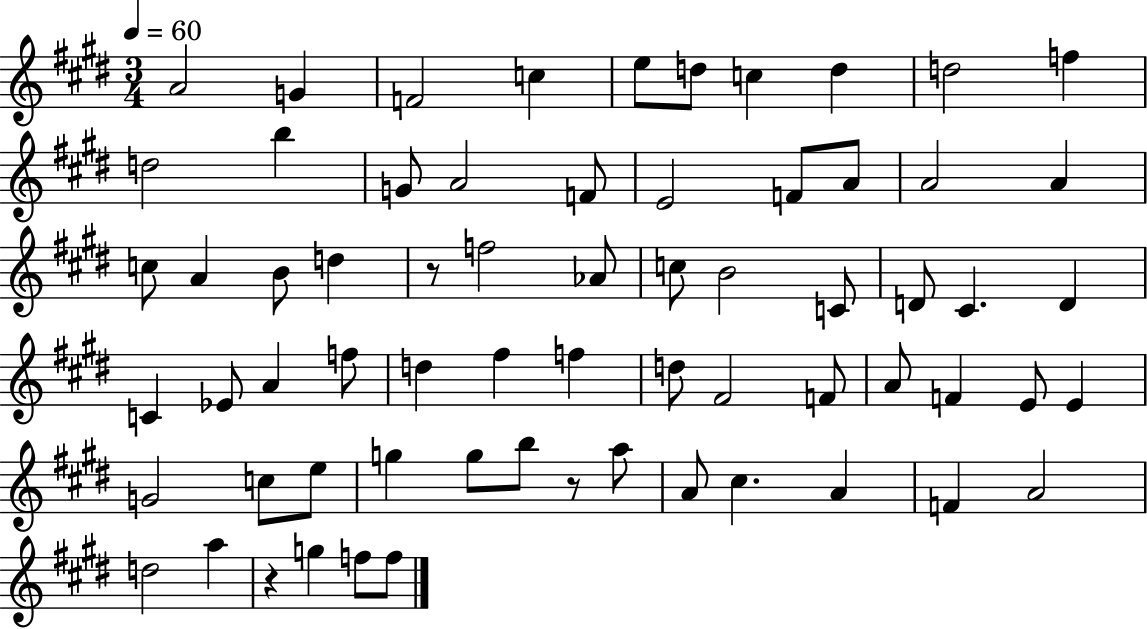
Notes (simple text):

A4/h G4/q F4/h C5/q E5/e D5/e C5/q D5/q D5/h F5/q D5/h B5/q G4/e A4/h F4/e E4/h F4/e A4/e A4/h A4/q C5/e A4/q B4/e D5/q R/e F5/h Ab4/e C5/e B4/h C4/e D4/e C#4/q. D4/q C4/q Eb4/e A4/q F5/e D5/q F#5/q F5/q D5/e F#4/h F4/e A4/e F4/q E4/e E4/q G4/h C5/e E5/e G5/q G5/e B5/e R/e A5/e A4/e C#5/q. A4/q F4/q A4/h D5/h A5/q R/q G5/q F5/e F5/e